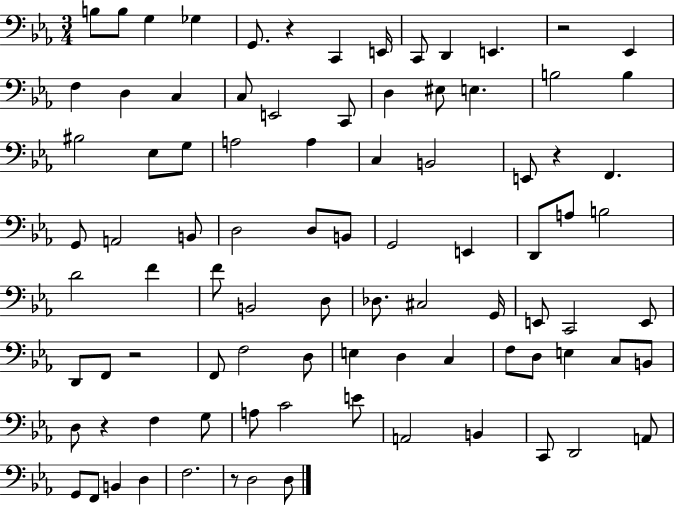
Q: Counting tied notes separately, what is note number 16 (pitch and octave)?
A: E2